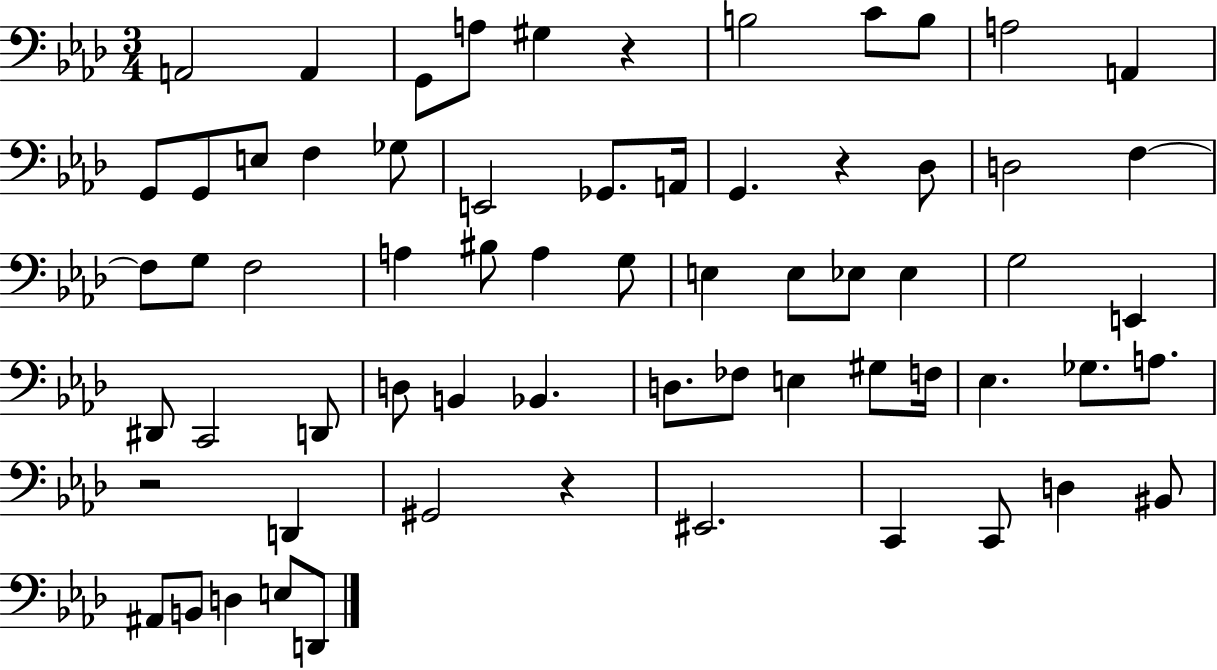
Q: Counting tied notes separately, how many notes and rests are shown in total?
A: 65